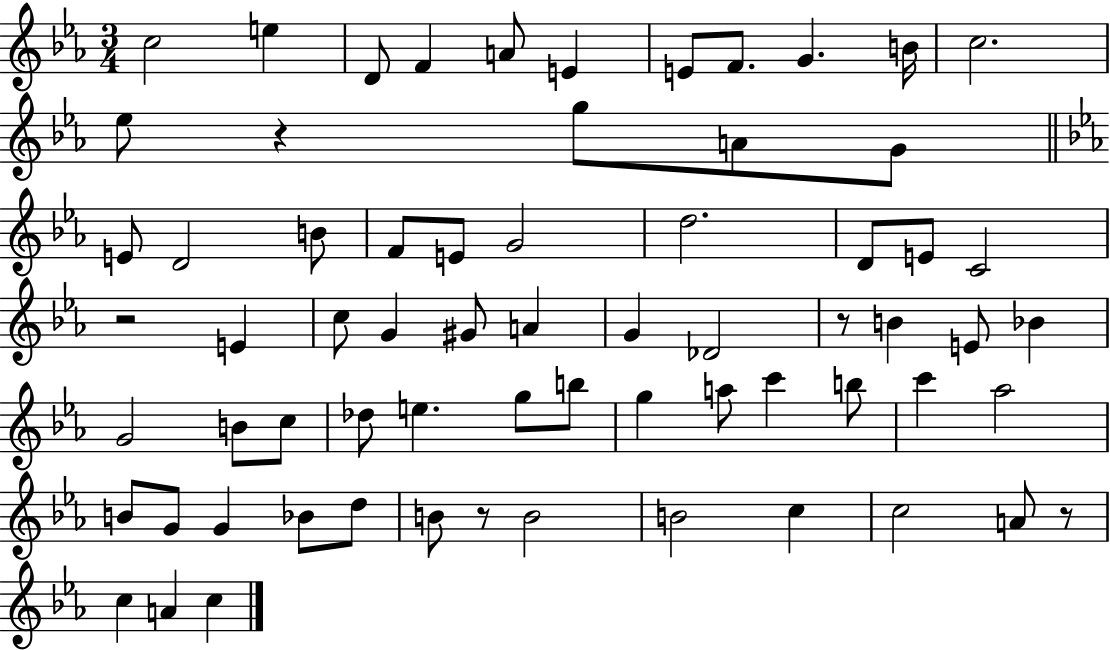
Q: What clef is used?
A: treble